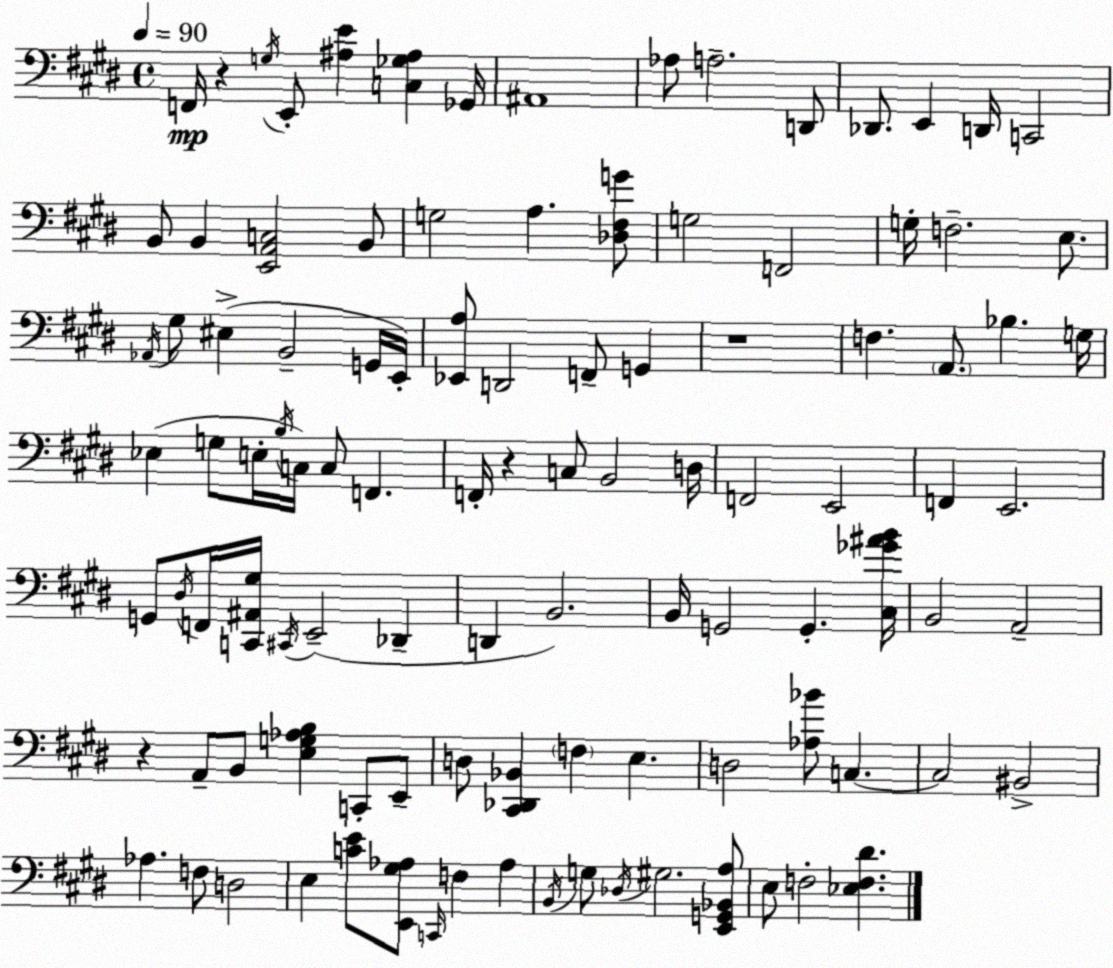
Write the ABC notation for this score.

X:1
T:
M:C
L:1/8
Q:1/4=90
K:E clef=bass
!mp!=F,,/2 z2 {/=G,/2} .E,, [^A,E]2 [=C,_G,^A,]2 _G,,/2 | ^A,,8 | _A, !tenuto!=A,6 =D,, | _D,,3/2 E,,2 =D,,/2 =C,,4 |
B,, B,,2 [E,,A,,=C,]4 B,, | =G,4 A,3 [_D,F,=G] | =G,4 =F,,4 | .=G,/2 !tenuto!=F,6 E,3/2 |
{/_A,,/2} G, (!accent!^E,2 !tenuto!B,,4 =G,,/2 .=E,,/2) | [_E,,A,] =D,,4 !tenuto!=F,, =G,,2 | z8 | =F,3 A,,3/2 _B,3 =G,/2 |
(_E,2 =G, .=E,/2 {/B,/2} =C,/2) =C, =F,,3 | .=F,,/2 z2 =C, B,,4 =D,/2 | =F,,4 E,,4 | =F,,2 E,,6 |
=G,, {/D,/2} =F,,/2 [=C,,^A,,^G,]/2 {/^C,,/2} (!tenuto!E,,4 !tenuto!_D,,2 | =D,,2 B,,6) | B,,/2 =G,,4 .=G,,3 [C,_G^AB]/2 | B,,4 !tenuto!A,,4 |
z2 !tenuto!A,, B,, [E,=G,_A,B,]2 .=C,, !tenuto!E,, | =D, [C,,_D,,_B,,]2 =F,2 E,3 | =D,4 [_A,_B] =C,3- | =C,4 !accent!^B,,4 |
_A,3 =F, =D,4 | E,2 [=CE] [E,,G,_A,] {=C,,/2} =F,2 _A,2 | {/B,,/2} =G, {/_D,/2} ^G,6 [E,,=G,,_B,,A,] | E, .=F,4 [_E,=F,D]3 |]